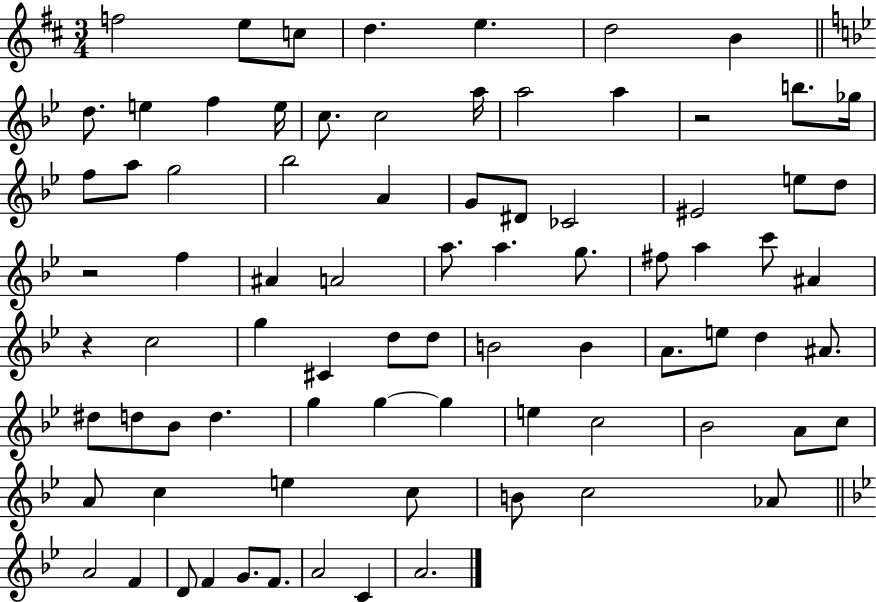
X:1
T:
M:3/4
L:1/8
K:D
=f4 e =c | d3 e3 | d4 B2 ||
K:Bb
d3/2 =e2 f2 =e/2 | c3/2 c4 a/2 | a4 a2 | z4 =b3/2 _g/2 |
f a g4 | b4 A2 | G ^D _C4 | ^E4 =e d |
z4 f2 | ^A2 =A4 | a3/2 a3 g3/2 | ^f a2 c' ^A2 |
z2 c4 | g2 ^C2 d d | =B4 =B2 | A3/2 =e d2 ^A3/2 |
^d =d B =d3 | g2 g2- g2 | =e2 c4 | B4 A c |
A c2 =e2 c | =B c4 _A ||
K:Gm
A4 F2 | D F2 G3/2 F3/2 | A4 C2 | A6 |]